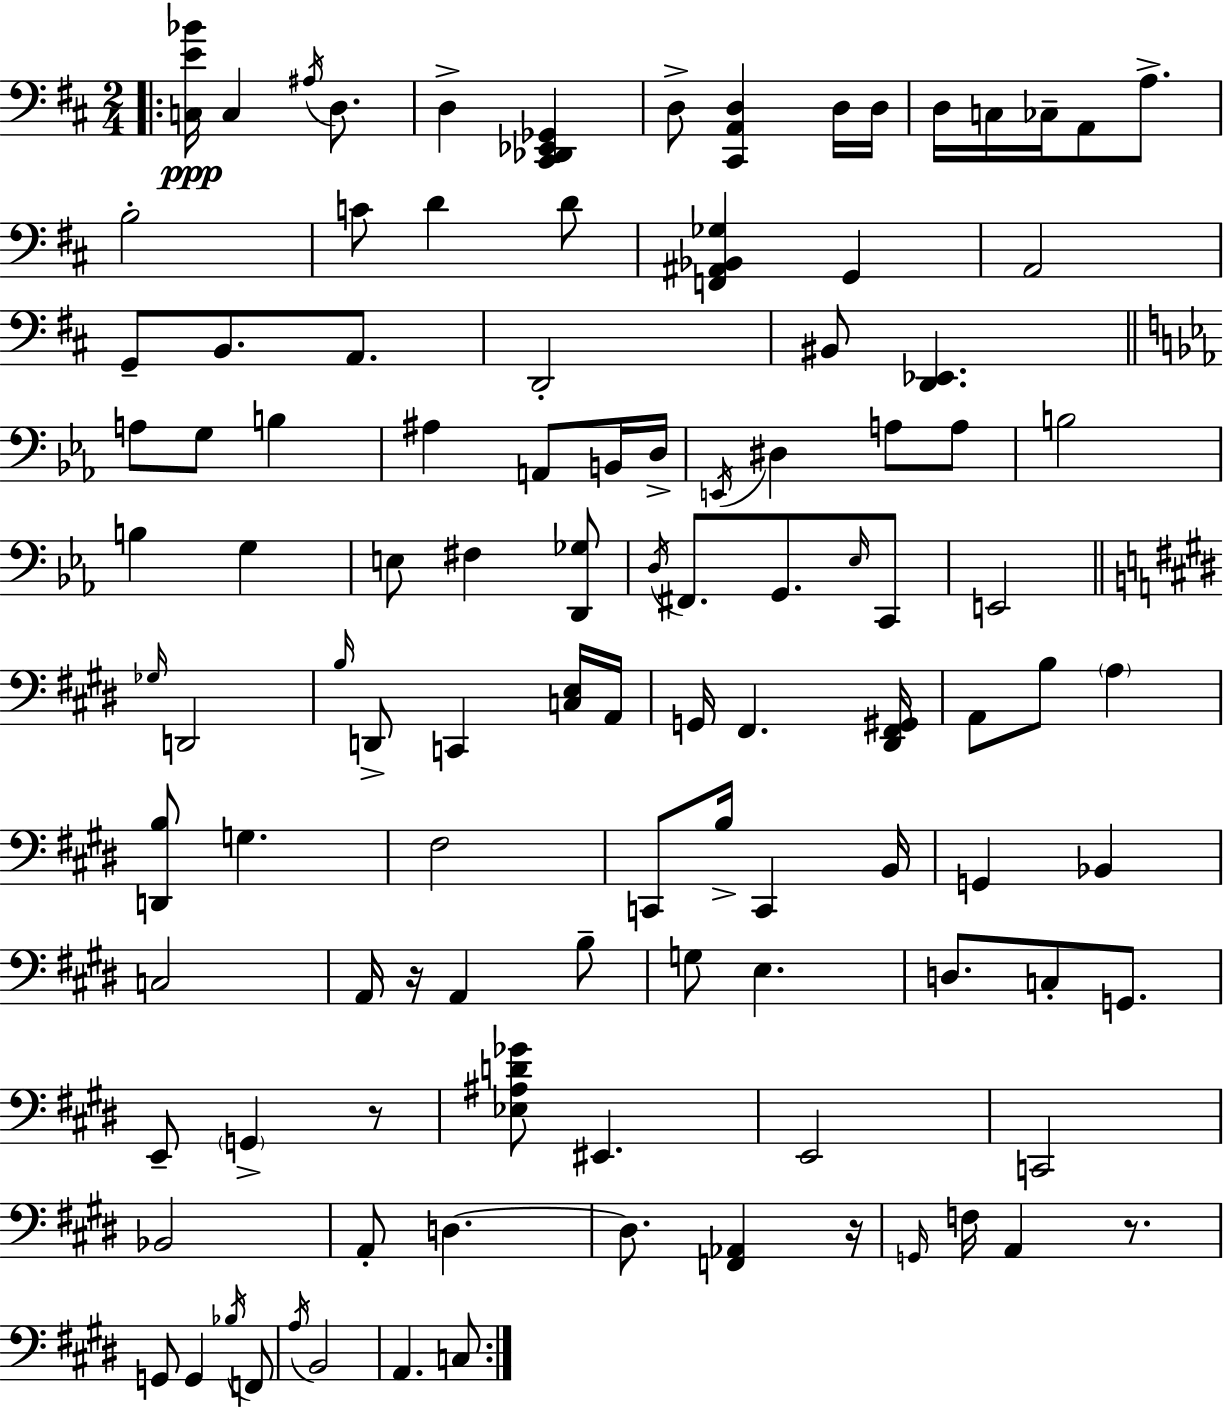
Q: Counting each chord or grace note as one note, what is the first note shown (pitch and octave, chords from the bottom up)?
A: [C3,E4,Bb4]